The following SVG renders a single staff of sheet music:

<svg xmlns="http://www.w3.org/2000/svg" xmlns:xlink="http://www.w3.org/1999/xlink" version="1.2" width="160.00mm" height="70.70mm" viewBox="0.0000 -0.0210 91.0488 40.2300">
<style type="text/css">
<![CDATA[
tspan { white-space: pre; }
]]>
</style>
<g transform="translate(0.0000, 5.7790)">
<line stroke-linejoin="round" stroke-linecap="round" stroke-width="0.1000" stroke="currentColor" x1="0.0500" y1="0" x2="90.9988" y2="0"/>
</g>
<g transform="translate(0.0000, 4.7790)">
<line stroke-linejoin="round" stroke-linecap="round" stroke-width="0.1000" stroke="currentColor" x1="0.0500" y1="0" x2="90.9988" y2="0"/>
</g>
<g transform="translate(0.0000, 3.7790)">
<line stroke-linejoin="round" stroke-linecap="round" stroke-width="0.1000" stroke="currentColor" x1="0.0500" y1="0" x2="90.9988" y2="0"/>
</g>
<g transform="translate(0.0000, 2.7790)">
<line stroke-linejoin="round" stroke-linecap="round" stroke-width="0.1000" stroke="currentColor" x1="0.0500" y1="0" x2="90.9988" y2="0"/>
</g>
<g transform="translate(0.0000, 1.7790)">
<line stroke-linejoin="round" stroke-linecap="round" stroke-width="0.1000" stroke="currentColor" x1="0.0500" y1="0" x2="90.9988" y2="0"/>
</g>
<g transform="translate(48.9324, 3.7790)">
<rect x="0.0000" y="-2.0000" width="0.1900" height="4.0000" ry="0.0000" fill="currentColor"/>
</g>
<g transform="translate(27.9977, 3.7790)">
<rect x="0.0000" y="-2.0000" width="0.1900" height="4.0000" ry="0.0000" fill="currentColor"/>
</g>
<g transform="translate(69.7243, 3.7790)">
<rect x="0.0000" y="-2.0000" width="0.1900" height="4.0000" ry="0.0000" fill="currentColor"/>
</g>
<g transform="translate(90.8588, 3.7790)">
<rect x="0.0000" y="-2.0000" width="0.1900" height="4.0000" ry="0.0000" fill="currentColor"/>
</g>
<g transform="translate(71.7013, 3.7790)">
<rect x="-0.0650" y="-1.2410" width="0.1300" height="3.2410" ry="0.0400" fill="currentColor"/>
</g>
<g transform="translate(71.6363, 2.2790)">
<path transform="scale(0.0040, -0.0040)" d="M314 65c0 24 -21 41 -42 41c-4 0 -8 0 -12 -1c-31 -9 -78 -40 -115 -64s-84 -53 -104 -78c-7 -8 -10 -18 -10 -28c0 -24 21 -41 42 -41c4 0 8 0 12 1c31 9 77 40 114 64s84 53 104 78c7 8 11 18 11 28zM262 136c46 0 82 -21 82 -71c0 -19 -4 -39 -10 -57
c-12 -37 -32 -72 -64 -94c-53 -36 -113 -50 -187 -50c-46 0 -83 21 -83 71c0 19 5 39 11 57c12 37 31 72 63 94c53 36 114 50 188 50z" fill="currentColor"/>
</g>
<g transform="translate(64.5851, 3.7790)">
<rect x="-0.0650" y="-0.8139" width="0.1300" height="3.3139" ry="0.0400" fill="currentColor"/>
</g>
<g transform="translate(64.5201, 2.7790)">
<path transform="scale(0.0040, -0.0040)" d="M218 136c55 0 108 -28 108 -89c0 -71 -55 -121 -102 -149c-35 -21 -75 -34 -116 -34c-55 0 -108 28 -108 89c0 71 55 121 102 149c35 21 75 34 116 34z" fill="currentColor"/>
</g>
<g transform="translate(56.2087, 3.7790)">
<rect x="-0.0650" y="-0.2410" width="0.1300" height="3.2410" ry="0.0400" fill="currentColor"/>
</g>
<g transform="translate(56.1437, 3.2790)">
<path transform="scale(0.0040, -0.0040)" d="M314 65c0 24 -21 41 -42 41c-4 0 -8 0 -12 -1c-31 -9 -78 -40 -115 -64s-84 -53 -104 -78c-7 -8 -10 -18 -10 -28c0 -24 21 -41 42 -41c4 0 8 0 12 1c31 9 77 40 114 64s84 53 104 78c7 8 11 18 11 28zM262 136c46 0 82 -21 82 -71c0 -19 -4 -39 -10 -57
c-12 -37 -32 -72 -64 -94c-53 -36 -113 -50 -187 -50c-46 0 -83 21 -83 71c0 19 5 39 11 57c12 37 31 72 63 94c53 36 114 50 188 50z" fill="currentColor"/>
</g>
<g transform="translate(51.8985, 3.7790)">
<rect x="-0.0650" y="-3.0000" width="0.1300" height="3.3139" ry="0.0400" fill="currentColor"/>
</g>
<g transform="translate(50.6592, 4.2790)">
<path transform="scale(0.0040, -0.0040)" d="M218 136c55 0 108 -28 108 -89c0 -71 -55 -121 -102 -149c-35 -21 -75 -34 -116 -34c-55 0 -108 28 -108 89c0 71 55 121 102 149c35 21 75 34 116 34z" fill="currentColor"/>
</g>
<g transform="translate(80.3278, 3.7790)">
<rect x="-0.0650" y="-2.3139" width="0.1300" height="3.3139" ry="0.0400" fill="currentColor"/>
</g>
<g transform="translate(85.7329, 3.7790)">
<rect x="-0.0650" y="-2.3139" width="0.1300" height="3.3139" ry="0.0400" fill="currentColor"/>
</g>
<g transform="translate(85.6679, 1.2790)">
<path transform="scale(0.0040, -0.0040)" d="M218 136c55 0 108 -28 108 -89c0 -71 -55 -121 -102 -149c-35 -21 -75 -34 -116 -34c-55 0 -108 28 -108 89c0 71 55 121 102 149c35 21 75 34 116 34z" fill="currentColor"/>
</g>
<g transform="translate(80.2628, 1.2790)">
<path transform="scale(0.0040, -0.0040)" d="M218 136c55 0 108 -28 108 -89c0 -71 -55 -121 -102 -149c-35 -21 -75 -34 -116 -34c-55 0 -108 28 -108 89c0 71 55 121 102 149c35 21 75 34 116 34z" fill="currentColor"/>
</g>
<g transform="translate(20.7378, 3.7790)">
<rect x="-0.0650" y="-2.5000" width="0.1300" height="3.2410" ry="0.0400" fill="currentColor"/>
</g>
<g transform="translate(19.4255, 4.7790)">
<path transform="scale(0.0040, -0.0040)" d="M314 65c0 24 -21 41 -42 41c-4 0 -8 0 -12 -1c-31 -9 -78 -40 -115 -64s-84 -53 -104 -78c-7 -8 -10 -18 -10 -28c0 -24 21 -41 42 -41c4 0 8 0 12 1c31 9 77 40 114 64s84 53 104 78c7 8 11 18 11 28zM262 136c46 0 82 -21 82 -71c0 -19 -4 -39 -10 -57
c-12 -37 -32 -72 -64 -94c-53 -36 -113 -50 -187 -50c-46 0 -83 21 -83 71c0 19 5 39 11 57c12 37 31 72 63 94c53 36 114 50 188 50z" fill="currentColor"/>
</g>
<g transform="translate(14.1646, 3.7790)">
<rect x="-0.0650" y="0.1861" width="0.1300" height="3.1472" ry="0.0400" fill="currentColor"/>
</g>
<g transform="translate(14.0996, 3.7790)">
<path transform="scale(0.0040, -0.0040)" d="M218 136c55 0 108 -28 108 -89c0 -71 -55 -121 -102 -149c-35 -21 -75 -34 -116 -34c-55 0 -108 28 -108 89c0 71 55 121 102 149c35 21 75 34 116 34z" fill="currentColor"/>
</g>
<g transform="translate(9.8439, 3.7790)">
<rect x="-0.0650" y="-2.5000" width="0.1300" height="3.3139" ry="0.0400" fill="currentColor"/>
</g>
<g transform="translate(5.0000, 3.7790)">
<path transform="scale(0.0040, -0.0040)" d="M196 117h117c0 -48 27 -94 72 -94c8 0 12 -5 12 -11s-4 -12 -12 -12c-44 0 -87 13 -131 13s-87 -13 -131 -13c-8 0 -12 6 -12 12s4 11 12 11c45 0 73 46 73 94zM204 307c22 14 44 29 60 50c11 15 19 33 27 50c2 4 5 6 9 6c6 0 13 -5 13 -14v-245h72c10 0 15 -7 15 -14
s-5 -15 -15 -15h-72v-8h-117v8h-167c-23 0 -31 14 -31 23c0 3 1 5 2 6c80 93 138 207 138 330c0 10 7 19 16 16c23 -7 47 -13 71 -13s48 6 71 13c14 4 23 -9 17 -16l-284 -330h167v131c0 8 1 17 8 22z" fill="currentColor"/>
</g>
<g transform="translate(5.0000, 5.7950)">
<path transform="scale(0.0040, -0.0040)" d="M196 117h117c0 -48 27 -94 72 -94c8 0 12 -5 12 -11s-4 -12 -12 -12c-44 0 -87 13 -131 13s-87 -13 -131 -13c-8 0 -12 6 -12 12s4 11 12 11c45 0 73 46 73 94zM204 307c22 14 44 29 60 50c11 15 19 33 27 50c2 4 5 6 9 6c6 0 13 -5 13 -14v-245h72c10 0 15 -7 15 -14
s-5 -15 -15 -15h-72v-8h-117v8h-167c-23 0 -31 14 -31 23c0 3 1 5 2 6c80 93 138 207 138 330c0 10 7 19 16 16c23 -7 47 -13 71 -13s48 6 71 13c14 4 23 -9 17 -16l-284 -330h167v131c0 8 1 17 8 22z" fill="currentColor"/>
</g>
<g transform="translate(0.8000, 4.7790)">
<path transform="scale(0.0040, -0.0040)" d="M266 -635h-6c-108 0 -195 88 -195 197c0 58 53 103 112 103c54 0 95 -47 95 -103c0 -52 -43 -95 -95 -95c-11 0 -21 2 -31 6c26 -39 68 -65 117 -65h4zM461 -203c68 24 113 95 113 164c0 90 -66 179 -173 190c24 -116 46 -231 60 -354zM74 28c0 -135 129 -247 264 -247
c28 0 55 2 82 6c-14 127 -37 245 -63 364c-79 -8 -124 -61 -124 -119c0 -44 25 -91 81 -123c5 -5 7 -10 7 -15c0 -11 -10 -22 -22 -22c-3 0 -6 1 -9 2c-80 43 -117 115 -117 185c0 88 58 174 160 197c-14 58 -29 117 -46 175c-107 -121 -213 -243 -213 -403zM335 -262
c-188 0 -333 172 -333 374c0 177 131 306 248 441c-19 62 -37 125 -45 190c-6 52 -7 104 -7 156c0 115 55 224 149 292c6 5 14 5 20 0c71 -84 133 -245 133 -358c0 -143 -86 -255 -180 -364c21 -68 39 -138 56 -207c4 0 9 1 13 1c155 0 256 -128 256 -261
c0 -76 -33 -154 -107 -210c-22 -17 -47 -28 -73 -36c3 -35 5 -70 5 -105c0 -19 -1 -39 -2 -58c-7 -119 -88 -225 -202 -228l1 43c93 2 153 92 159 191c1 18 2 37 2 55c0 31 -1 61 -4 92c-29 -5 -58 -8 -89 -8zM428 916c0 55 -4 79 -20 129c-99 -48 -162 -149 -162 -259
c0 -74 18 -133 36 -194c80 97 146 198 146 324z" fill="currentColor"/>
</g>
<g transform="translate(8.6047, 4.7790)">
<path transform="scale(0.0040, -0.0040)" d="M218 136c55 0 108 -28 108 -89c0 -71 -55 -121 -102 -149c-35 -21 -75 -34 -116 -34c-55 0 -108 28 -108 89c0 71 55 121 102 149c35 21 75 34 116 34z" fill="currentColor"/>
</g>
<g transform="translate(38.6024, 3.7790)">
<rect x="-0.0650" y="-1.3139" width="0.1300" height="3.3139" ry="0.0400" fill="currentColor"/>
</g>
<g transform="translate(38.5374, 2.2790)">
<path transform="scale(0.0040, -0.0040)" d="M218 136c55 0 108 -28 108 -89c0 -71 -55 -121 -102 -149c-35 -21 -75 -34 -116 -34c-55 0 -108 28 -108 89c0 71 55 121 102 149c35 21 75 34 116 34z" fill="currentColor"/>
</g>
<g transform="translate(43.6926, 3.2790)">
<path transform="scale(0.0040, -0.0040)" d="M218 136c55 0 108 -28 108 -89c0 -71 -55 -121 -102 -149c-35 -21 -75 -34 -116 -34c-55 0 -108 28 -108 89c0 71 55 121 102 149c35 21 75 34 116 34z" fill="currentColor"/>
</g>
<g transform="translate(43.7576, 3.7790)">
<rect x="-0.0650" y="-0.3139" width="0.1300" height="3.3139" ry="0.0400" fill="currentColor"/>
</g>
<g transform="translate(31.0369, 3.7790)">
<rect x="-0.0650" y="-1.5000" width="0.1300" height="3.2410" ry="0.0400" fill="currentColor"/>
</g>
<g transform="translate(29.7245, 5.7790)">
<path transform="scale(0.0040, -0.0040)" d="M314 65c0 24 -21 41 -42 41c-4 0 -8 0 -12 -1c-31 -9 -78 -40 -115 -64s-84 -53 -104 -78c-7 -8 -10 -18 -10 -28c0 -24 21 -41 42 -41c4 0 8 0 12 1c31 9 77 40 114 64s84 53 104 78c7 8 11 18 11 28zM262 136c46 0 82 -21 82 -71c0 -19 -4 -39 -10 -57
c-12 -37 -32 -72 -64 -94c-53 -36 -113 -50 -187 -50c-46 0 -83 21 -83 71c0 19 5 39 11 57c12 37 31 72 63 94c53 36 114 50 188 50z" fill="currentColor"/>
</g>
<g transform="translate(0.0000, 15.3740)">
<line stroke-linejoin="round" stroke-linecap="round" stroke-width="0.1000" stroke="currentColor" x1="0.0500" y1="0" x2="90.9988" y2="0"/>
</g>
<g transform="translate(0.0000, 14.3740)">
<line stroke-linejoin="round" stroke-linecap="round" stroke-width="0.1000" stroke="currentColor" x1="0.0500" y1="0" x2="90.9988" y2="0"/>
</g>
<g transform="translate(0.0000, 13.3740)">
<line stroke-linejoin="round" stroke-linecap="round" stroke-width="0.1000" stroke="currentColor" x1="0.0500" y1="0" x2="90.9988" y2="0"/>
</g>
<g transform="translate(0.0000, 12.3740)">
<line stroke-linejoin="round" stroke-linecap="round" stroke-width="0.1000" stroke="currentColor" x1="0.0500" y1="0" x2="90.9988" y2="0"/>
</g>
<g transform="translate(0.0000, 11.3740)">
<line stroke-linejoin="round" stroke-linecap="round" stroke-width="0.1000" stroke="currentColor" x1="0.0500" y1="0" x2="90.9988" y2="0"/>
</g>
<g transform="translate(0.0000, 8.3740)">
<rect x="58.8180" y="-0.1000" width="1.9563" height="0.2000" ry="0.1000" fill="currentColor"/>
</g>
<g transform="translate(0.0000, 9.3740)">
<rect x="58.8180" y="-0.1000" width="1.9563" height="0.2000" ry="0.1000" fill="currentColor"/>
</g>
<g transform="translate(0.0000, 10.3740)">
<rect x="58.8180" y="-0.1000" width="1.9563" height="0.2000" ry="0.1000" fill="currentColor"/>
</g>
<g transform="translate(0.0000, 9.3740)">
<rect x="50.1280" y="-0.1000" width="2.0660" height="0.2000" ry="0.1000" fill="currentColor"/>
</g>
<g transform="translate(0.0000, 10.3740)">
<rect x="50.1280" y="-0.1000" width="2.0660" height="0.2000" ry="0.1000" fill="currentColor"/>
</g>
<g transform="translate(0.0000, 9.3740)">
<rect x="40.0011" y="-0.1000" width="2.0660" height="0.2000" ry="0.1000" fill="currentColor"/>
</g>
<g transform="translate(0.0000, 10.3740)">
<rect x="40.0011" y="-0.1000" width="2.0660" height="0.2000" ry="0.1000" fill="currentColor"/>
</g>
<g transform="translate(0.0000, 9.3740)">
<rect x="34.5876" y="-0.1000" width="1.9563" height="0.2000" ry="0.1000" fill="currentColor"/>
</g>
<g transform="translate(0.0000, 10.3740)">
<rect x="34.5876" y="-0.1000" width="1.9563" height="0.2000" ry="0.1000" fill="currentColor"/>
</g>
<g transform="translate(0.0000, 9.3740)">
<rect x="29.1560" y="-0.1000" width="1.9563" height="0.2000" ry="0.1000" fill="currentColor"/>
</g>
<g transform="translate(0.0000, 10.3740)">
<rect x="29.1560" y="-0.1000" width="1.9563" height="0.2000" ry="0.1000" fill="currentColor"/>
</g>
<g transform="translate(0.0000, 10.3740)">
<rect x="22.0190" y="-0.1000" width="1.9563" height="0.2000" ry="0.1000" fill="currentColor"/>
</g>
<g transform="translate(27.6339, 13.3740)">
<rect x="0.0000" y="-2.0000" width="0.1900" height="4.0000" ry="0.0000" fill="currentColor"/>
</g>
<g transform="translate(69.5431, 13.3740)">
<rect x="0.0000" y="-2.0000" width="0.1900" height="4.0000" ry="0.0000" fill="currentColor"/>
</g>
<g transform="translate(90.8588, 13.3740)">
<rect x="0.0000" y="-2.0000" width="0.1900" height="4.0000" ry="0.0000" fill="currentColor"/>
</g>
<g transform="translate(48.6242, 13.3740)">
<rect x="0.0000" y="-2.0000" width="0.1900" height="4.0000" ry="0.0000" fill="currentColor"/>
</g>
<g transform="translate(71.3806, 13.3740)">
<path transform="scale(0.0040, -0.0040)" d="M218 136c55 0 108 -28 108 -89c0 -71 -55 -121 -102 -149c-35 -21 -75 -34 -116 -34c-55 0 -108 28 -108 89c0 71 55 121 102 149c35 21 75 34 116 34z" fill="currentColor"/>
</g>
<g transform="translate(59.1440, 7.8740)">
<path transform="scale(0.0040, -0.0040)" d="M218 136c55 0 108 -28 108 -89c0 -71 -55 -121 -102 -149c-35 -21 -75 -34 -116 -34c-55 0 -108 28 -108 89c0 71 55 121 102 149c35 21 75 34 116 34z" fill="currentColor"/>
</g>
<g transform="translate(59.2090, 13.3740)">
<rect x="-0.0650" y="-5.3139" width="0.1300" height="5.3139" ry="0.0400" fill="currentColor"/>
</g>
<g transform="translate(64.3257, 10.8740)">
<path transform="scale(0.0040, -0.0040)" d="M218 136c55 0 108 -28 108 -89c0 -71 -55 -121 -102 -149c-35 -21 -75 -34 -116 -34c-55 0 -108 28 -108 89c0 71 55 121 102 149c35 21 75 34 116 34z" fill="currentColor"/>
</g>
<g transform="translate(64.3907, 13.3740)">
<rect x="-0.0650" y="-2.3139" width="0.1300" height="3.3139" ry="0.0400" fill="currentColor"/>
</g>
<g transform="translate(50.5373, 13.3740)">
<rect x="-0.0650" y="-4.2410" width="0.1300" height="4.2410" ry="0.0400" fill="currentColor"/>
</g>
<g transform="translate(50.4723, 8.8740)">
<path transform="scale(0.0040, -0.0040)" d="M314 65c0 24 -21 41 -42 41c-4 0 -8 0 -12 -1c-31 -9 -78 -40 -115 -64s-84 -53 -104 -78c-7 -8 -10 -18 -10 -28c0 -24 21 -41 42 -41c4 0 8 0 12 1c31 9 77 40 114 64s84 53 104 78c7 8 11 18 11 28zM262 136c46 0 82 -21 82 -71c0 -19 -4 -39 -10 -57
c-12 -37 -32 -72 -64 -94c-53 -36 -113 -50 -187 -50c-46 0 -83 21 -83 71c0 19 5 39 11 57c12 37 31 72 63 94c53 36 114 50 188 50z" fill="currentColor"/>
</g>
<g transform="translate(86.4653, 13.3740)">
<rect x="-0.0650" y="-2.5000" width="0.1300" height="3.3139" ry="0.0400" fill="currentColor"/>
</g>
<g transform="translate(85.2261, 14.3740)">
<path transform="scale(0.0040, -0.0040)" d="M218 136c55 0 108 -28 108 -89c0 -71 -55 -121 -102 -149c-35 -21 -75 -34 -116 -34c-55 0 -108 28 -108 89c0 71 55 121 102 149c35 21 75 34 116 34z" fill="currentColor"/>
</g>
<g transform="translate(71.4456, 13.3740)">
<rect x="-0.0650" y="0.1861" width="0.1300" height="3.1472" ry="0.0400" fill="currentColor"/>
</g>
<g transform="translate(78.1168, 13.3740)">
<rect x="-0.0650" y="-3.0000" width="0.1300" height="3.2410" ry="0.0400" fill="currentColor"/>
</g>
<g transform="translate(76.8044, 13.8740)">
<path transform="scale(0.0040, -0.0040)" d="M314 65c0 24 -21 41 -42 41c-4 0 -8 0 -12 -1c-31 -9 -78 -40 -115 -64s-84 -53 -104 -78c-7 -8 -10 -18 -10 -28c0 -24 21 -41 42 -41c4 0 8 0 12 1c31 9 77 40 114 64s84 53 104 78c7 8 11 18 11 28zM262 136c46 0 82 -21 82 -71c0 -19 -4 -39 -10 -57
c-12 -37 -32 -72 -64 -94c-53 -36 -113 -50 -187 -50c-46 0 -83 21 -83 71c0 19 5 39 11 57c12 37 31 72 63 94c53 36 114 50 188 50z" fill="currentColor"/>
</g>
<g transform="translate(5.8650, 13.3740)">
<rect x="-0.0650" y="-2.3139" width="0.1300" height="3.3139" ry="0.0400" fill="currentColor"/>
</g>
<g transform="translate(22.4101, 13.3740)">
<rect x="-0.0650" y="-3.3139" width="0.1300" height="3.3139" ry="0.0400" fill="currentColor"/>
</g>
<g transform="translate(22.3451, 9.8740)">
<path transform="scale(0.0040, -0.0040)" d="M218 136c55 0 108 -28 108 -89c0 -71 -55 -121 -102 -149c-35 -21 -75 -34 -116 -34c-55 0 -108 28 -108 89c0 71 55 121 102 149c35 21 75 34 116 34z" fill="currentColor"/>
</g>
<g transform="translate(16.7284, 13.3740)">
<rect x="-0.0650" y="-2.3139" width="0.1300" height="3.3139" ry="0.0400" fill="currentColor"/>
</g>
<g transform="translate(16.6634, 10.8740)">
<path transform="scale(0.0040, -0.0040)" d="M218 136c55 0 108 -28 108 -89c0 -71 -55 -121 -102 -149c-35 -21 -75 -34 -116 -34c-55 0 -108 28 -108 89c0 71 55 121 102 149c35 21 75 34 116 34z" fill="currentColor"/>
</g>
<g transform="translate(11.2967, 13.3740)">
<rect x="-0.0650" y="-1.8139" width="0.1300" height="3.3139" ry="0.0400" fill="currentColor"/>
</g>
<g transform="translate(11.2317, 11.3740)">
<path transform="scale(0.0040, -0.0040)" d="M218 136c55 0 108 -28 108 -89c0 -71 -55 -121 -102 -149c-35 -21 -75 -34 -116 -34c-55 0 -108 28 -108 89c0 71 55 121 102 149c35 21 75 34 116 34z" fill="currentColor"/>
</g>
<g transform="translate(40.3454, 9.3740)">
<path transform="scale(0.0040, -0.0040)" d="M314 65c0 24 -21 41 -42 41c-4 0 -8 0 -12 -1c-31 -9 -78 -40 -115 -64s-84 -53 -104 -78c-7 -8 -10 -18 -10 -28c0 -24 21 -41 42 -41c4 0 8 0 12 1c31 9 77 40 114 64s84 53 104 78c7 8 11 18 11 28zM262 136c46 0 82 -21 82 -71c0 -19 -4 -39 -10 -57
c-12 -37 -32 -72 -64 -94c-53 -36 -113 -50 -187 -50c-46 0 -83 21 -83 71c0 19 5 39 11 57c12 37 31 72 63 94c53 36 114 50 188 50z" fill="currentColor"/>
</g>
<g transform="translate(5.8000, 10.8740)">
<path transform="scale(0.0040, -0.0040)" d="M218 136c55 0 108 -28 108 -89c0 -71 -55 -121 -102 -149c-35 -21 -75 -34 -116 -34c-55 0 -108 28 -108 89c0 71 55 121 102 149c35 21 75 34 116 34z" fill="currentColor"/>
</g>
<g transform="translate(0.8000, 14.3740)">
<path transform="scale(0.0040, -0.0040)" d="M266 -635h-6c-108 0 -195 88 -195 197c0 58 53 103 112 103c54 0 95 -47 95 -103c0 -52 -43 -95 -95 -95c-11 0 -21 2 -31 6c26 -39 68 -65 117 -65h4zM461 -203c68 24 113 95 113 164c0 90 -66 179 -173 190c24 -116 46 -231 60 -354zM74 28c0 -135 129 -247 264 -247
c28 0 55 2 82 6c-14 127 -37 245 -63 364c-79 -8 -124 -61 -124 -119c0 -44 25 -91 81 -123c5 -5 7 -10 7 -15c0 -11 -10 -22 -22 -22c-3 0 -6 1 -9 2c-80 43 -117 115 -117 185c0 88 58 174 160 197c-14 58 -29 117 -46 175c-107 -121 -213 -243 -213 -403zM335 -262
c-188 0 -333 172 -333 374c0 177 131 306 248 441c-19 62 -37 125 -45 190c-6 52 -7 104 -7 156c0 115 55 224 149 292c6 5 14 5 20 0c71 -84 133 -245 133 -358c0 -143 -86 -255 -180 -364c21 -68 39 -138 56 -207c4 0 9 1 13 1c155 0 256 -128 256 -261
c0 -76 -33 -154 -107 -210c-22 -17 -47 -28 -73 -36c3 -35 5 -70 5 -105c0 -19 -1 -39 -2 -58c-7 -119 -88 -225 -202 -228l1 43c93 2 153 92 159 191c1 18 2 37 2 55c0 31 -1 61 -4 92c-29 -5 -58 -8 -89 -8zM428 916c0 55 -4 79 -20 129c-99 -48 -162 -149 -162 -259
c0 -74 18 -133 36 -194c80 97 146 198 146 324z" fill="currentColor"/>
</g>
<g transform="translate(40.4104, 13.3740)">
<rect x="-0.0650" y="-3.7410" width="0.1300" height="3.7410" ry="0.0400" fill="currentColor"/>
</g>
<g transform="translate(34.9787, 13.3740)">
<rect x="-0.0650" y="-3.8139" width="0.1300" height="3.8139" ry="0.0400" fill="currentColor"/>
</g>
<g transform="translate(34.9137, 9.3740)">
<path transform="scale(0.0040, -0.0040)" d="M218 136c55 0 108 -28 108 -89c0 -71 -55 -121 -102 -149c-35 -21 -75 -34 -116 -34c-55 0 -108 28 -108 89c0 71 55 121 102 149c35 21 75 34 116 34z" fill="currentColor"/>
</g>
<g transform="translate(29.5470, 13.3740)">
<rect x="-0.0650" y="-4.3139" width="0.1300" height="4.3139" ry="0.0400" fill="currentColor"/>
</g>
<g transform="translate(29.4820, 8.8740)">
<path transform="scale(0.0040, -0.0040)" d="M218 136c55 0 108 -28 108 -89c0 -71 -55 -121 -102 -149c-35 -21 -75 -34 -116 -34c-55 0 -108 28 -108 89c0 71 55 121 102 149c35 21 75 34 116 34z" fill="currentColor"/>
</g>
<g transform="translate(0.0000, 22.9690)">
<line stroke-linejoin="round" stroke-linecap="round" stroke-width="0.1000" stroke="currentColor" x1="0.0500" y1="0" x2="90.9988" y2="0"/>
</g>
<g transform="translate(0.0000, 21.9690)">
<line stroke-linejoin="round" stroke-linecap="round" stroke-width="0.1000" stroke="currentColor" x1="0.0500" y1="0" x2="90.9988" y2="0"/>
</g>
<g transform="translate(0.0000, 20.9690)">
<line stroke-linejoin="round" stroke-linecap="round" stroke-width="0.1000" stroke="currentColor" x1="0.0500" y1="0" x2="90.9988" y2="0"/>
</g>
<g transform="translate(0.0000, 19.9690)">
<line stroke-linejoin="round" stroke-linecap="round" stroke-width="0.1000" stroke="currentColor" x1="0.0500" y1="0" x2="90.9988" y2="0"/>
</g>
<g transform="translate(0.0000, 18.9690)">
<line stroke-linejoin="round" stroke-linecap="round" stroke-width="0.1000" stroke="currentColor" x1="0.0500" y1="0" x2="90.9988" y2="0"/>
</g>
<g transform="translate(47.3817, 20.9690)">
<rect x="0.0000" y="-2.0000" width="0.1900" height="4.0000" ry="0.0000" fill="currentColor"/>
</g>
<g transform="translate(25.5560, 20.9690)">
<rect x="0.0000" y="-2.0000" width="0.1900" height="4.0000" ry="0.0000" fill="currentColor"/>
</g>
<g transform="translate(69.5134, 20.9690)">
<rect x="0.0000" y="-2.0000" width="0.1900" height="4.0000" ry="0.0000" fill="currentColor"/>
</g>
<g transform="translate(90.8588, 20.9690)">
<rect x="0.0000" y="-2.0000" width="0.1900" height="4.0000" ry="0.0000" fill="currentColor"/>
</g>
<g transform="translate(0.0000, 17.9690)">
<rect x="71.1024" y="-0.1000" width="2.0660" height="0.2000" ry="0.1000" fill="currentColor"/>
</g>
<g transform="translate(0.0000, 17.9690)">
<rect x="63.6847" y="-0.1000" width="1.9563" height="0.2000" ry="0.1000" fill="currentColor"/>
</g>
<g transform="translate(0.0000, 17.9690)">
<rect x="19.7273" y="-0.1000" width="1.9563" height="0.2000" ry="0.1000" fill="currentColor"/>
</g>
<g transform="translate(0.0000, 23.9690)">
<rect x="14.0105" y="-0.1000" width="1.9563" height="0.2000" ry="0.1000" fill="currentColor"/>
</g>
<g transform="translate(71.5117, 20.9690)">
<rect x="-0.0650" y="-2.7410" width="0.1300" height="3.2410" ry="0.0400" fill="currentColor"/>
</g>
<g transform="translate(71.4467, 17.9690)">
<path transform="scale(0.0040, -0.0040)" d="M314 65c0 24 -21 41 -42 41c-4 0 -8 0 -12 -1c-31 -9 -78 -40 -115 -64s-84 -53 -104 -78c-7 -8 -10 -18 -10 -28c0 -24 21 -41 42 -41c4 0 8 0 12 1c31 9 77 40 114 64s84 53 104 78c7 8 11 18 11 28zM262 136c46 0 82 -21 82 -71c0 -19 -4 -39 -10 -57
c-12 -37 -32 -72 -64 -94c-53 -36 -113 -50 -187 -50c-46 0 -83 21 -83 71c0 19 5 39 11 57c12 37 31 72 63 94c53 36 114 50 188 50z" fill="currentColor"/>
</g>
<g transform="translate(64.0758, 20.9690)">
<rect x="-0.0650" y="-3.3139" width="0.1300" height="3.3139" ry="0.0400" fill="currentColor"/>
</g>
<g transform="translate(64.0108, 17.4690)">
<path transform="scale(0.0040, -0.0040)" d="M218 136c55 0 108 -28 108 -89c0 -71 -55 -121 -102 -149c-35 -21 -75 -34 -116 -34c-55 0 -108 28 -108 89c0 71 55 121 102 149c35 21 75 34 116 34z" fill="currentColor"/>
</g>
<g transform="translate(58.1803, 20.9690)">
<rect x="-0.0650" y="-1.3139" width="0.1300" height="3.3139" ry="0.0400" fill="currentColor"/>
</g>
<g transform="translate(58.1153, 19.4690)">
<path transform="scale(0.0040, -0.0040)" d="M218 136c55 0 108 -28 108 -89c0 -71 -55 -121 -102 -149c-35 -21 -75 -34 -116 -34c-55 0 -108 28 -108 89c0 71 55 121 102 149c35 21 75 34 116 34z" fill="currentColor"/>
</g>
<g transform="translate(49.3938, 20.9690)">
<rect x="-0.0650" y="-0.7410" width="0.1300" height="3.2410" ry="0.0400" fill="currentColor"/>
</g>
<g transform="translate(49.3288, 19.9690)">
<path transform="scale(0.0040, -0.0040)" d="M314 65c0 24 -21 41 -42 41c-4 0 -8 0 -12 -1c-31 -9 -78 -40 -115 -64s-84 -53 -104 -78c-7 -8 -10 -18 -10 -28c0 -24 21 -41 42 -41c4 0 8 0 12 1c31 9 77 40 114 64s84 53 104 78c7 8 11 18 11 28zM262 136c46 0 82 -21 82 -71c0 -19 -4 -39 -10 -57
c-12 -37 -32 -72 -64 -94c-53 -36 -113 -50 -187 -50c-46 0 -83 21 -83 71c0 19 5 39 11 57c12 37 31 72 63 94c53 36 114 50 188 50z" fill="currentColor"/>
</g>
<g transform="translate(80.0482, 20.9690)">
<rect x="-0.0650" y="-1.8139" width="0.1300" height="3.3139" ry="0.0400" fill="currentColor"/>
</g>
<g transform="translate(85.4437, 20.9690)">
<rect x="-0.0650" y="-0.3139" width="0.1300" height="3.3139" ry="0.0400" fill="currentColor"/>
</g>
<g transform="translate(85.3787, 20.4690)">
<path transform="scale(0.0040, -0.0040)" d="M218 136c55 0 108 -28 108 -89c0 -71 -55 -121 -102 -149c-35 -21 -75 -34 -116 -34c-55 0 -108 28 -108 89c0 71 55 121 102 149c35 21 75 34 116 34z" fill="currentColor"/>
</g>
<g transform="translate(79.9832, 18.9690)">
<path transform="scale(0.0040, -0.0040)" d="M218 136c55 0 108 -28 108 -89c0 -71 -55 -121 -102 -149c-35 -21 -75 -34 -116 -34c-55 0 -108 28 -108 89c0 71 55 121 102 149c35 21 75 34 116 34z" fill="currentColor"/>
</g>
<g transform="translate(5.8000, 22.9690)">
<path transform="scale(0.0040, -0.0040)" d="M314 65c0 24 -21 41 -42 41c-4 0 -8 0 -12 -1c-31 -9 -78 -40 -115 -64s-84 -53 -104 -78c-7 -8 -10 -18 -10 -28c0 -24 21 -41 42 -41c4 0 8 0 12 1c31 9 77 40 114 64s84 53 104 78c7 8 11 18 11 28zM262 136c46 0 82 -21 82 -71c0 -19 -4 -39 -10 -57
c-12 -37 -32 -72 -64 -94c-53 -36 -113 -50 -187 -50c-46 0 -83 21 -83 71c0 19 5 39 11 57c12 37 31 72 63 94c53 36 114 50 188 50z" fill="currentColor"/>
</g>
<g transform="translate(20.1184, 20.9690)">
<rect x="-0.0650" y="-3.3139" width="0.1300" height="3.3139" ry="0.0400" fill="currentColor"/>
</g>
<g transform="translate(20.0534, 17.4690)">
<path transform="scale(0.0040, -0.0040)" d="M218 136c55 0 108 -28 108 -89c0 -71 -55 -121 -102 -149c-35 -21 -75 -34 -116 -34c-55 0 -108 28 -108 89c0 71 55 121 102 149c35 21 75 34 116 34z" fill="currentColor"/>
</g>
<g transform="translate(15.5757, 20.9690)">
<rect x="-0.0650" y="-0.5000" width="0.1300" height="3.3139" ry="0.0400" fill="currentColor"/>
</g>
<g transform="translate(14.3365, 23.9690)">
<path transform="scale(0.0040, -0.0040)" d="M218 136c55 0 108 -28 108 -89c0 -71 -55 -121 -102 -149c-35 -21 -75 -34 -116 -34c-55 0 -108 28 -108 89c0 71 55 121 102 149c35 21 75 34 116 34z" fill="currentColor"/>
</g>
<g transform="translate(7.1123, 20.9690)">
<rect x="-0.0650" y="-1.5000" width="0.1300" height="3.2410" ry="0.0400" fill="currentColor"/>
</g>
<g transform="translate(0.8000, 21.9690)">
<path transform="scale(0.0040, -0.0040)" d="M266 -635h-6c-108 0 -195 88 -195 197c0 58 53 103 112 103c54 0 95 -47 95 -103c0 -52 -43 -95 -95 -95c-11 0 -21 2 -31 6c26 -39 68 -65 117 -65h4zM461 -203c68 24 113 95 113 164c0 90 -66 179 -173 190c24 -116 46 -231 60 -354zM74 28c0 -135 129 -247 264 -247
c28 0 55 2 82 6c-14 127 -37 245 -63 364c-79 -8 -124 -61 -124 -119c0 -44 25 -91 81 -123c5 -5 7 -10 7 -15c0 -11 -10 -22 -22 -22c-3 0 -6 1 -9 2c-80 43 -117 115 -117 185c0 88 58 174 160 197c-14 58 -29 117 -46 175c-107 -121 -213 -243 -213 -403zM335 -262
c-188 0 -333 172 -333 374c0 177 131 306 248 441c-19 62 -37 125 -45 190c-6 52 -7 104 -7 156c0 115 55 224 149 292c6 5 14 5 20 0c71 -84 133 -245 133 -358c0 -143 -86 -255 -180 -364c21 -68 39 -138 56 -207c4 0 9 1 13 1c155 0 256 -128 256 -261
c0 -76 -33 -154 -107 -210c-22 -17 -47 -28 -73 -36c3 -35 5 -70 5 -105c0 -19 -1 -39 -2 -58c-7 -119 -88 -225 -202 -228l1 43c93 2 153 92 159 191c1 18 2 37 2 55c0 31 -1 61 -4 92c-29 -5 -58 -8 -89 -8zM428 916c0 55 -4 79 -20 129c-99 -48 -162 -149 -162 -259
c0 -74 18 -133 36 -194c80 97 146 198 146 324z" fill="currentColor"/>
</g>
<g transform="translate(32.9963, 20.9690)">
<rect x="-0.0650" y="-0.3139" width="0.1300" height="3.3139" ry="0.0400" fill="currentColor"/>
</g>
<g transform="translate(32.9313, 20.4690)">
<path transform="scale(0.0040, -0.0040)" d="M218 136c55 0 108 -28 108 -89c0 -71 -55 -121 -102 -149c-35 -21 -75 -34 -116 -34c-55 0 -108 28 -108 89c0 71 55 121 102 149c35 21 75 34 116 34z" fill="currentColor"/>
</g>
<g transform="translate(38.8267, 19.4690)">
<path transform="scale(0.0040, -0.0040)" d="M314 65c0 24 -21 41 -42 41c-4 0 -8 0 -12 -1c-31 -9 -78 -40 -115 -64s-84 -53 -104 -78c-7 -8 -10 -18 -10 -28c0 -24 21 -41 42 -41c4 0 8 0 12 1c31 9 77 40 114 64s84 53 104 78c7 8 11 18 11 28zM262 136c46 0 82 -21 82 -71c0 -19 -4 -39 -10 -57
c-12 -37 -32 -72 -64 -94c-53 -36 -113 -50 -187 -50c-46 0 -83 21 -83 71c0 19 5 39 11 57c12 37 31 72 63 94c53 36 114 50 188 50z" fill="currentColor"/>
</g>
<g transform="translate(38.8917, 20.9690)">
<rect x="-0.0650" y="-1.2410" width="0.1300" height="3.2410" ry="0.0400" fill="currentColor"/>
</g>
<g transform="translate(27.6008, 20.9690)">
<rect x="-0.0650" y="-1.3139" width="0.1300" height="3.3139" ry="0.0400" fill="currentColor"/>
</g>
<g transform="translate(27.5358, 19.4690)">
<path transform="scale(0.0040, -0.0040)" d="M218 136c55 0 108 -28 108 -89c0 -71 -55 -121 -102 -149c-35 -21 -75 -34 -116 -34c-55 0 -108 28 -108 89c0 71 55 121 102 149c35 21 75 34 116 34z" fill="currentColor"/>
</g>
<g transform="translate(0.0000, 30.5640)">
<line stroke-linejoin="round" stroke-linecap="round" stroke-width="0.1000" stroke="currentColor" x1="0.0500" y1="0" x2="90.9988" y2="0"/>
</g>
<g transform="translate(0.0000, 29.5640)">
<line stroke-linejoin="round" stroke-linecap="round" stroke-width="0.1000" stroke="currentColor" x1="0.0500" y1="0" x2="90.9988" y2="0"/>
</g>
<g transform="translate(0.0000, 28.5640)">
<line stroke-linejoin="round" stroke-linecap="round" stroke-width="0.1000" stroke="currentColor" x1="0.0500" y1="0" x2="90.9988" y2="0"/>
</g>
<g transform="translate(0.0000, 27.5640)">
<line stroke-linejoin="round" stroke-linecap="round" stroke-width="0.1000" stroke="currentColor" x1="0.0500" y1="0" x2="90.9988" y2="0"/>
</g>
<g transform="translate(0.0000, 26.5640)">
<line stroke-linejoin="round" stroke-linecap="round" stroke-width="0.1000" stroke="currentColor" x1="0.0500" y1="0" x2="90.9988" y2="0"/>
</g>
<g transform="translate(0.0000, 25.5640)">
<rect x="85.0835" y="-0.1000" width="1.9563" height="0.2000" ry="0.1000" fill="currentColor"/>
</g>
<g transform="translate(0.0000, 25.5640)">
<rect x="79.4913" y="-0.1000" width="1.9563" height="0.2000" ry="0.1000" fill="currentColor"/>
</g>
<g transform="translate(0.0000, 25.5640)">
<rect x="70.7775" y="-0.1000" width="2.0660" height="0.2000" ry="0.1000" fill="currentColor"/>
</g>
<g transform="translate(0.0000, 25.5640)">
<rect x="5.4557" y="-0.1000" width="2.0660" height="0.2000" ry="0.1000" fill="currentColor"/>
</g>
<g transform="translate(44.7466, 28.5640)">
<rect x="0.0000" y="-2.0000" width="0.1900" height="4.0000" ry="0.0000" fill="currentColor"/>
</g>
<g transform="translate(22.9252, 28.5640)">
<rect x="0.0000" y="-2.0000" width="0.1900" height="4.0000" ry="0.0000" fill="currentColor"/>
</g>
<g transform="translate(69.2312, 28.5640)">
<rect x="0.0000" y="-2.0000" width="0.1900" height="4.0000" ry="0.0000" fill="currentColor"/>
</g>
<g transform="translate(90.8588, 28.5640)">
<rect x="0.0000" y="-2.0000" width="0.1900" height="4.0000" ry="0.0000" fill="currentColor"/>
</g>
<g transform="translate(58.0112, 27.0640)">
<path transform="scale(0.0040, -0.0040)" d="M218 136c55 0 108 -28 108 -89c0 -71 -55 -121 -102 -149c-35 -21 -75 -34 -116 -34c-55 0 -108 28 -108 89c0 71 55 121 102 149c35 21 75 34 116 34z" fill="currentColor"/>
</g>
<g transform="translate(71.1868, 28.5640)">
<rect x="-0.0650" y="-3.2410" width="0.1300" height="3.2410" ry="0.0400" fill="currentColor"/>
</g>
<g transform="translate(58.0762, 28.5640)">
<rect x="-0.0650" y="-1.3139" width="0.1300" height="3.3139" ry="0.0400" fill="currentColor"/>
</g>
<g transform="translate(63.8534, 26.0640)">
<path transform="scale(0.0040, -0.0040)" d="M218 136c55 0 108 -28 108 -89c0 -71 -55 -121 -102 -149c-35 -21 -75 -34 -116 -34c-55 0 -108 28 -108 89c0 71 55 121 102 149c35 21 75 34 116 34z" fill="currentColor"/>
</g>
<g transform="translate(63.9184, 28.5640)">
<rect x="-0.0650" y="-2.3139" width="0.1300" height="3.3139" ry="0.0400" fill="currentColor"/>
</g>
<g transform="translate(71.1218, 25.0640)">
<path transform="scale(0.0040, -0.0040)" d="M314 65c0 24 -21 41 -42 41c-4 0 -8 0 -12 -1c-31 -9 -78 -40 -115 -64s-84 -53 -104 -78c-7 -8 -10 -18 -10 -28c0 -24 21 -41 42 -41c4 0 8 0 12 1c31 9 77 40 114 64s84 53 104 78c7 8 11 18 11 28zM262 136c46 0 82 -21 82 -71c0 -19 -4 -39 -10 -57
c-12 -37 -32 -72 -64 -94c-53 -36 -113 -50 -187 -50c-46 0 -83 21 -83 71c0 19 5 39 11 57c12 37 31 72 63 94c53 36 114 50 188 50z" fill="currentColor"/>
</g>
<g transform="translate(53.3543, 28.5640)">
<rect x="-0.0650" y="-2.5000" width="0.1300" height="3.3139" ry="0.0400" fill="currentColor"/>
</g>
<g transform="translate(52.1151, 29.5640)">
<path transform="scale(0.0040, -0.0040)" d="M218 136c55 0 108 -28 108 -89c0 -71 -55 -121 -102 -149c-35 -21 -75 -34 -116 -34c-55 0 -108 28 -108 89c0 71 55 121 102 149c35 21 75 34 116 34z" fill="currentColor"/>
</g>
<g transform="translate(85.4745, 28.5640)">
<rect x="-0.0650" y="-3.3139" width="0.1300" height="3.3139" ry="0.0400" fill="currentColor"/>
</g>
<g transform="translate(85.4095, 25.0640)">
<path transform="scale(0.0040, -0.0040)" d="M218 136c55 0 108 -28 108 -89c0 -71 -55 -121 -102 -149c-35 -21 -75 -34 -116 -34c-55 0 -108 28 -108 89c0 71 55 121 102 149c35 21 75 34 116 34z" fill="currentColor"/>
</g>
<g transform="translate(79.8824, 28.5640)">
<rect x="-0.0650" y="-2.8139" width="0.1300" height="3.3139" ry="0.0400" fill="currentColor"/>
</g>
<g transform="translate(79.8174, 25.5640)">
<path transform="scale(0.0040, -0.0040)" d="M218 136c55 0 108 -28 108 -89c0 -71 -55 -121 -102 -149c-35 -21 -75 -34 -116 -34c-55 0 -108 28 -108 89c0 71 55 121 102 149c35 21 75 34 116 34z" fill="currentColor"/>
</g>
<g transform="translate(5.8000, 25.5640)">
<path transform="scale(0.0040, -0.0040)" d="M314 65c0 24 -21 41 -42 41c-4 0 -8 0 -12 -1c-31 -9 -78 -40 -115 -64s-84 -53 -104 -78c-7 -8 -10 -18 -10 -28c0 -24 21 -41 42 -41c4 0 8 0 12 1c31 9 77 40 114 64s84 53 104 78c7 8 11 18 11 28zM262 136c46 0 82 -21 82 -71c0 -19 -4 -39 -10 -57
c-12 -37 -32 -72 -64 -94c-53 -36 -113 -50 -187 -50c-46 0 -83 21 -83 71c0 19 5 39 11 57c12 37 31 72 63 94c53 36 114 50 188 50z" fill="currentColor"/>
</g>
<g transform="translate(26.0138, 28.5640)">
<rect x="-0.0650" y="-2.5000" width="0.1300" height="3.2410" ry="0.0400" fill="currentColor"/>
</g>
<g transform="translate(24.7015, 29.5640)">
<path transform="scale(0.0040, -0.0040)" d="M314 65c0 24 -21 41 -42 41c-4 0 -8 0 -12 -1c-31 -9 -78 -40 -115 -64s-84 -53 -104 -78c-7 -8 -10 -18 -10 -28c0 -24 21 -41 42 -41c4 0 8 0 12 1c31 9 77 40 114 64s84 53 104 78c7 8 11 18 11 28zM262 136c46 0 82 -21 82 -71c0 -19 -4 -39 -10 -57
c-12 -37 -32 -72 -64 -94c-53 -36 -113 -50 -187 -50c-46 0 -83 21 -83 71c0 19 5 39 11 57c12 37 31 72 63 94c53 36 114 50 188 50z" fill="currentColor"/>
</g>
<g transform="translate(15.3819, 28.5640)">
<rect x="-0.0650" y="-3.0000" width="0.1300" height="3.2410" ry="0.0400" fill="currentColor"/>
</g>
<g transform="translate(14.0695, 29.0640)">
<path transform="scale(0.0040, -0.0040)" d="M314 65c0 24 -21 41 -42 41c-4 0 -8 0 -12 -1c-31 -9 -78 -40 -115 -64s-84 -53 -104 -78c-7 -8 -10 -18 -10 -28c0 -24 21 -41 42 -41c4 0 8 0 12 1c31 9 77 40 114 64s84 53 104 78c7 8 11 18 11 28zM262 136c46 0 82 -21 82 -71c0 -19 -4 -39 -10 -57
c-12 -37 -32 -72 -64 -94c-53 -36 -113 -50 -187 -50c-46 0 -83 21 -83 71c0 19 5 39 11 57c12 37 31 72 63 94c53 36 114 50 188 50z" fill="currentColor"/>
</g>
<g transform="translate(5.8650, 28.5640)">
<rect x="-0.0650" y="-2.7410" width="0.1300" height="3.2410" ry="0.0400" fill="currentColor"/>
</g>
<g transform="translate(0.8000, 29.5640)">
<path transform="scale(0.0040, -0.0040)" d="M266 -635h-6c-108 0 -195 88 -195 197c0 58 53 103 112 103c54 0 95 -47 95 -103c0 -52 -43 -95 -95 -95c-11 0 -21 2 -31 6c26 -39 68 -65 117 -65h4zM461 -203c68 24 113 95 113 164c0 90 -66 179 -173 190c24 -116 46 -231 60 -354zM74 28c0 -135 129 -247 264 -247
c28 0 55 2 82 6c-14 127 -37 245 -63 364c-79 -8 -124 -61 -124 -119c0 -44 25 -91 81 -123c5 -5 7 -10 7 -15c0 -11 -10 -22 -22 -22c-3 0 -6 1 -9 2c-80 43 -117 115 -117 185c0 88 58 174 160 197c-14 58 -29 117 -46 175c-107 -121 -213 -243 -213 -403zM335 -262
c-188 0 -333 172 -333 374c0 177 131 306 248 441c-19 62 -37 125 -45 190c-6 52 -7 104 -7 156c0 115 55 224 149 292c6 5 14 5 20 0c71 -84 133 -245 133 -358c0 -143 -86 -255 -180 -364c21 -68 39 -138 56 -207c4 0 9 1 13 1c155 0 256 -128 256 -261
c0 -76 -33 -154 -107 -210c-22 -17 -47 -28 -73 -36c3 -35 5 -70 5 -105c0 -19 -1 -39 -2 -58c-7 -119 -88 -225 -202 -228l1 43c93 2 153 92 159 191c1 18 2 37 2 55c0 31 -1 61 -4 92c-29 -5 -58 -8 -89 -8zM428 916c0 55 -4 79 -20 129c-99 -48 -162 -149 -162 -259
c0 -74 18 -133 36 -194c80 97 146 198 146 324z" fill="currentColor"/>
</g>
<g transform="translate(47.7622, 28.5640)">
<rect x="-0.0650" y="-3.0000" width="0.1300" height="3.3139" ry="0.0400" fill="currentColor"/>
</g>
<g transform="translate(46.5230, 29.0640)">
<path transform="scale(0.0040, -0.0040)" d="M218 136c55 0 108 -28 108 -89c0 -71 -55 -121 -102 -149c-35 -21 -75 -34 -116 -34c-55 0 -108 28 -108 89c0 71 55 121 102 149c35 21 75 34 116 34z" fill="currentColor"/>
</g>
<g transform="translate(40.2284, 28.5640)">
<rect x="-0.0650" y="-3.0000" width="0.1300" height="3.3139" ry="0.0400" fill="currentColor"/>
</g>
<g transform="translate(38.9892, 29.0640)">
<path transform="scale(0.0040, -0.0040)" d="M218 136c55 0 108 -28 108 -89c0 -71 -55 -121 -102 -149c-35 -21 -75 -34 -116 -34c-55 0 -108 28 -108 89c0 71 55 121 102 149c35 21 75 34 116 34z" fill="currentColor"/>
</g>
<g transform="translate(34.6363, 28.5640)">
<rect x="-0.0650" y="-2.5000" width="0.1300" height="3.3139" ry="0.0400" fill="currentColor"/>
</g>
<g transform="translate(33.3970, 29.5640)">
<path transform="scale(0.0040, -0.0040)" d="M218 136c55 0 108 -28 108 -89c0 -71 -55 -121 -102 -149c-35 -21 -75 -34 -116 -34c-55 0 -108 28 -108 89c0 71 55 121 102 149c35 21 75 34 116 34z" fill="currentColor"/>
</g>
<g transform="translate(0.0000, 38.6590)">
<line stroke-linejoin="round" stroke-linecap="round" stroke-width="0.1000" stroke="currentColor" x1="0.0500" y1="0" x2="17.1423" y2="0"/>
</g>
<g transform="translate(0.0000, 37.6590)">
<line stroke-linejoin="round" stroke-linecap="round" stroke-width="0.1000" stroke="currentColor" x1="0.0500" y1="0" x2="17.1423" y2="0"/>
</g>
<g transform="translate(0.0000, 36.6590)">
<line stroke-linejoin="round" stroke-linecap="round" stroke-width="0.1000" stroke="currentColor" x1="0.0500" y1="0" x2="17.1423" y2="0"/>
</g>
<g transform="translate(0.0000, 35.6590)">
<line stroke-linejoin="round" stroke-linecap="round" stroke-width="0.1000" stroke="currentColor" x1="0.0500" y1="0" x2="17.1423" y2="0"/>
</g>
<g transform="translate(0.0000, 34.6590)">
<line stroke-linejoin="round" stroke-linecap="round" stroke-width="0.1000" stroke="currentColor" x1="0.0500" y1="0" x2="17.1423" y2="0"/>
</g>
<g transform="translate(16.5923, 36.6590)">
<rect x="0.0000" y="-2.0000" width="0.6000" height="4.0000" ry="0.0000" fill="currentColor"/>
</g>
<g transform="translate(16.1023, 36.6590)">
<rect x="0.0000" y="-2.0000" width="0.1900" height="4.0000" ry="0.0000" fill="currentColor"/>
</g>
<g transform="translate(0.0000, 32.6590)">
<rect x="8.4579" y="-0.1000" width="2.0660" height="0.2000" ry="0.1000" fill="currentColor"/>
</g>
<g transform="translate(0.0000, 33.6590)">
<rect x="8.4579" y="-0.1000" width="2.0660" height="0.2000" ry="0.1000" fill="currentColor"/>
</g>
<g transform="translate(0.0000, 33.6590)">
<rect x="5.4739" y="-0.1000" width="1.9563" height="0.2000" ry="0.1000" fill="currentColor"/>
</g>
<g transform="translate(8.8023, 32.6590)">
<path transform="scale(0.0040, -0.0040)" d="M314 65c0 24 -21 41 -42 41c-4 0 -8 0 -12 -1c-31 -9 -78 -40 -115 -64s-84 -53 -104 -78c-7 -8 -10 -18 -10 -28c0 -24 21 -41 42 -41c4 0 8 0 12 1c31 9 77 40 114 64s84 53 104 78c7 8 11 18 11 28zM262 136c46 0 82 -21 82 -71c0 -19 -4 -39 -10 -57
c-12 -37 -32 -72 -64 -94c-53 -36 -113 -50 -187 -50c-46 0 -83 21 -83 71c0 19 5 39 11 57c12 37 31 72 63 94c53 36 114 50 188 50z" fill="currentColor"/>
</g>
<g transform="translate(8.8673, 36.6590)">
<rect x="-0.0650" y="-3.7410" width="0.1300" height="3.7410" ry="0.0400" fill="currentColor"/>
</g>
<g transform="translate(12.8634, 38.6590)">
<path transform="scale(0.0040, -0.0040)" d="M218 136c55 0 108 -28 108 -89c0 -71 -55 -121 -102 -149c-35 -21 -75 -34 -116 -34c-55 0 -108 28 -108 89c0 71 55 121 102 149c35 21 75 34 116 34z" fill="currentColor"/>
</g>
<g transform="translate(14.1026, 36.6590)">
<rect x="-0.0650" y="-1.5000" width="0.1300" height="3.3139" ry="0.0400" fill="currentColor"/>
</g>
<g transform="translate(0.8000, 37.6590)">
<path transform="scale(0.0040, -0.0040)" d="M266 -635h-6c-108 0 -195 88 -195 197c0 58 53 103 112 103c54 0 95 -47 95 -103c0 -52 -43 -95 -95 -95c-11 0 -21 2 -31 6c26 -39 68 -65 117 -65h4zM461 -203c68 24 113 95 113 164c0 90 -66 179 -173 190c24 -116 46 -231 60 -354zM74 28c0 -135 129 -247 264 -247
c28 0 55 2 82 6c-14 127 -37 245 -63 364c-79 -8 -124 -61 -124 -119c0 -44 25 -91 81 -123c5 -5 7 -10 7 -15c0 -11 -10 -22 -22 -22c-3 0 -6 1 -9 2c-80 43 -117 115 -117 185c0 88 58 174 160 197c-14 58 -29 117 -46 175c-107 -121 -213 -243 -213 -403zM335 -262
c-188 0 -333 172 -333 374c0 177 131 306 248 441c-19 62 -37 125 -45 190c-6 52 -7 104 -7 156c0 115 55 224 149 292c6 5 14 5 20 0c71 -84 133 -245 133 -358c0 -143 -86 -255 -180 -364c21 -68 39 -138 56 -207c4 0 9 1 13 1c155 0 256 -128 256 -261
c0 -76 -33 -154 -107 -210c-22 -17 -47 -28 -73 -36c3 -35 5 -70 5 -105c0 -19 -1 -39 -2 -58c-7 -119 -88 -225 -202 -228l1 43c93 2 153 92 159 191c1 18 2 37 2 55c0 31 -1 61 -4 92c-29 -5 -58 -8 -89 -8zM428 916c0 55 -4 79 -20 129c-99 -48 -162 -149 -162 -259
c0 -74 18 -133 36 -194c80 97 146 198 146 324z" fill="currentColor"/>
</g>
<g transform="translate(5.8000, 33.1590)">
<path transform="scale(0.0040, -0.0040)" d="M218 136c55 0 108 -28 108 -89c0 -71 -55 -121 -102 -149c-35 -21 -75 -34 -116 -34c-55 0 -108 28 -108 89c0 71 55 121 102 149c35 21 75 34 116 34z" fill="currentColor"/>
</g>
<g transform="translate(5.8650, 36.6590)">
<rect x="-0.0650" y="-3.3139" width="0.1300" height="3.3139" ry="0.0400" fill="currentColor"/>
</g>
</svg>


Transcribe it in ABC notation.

X:1
T:
M:4/4
L:1/8
K:C
G2 B2 G4 | E4 e2 c2 | A2 c4 d2 | e4 g2 g2 |
g2 f2 g2 b2 | d'2 c'2 c'4 | d'4 f'2 g2 | B2 A4 G2 |
E4 C2 b2 | e2 c2 e4 | d4 e2 b2 | a4 f2 c2 |
a4 A4 | G4 G2 A2 | A2 G2 e2 g2 | b4 a2 b2 |
b2 c'4 E2 |]